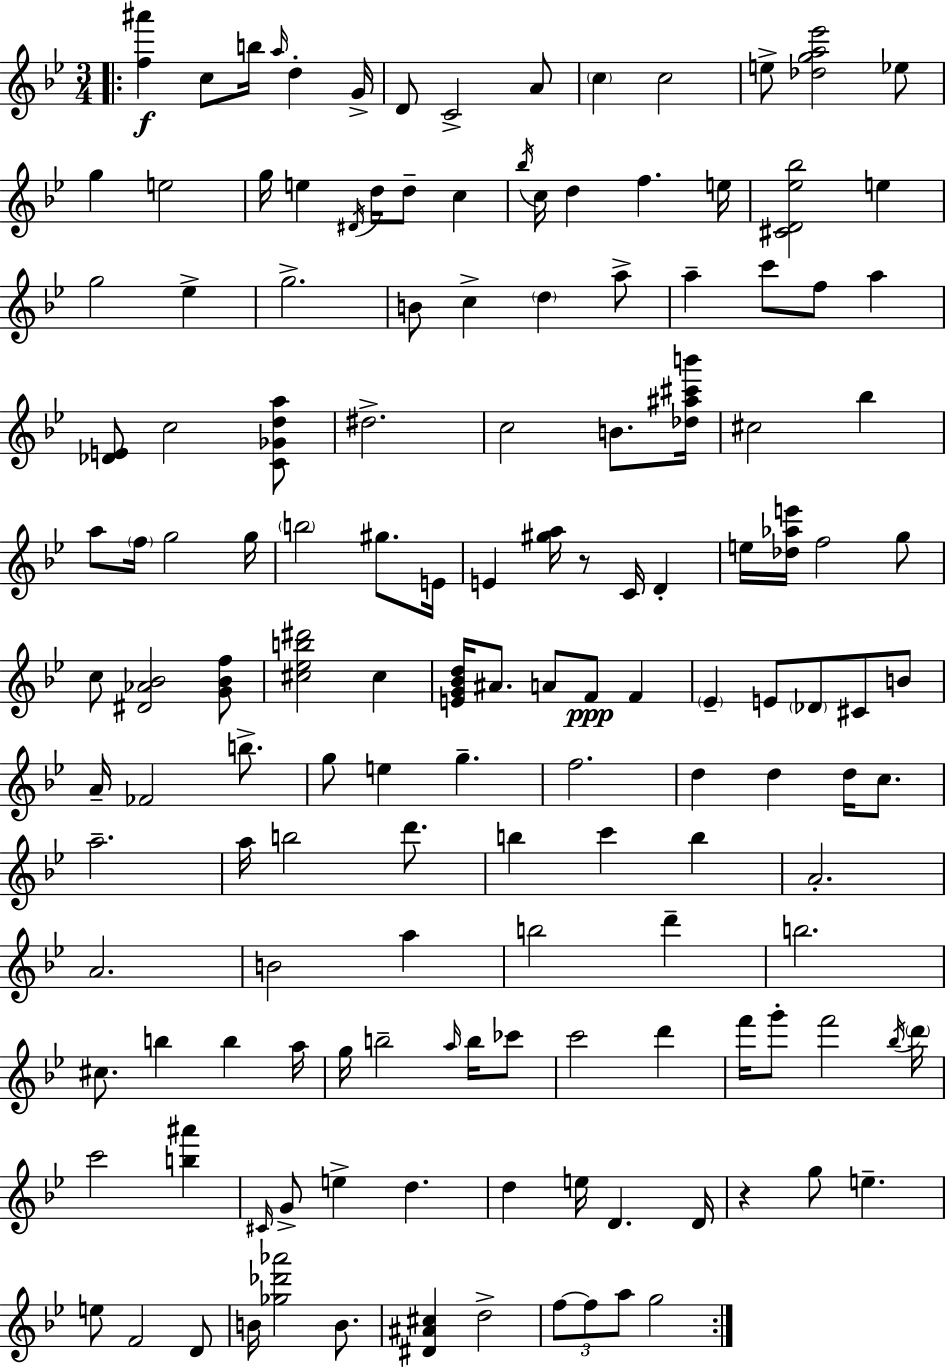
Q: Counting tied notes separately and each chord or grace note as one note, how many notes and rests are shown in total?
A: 146